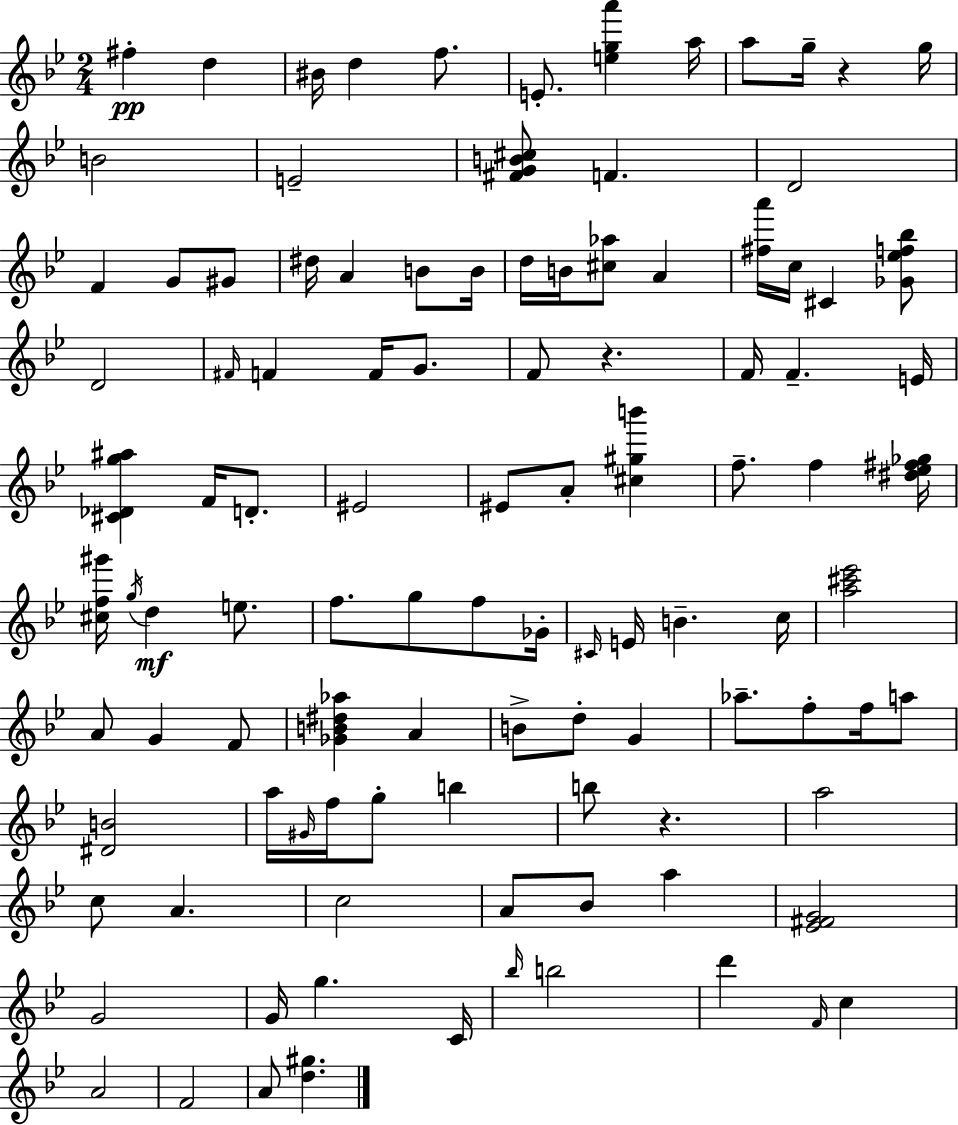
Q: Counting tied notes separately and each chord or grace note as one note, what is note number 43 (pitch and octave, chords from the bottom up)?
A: D4